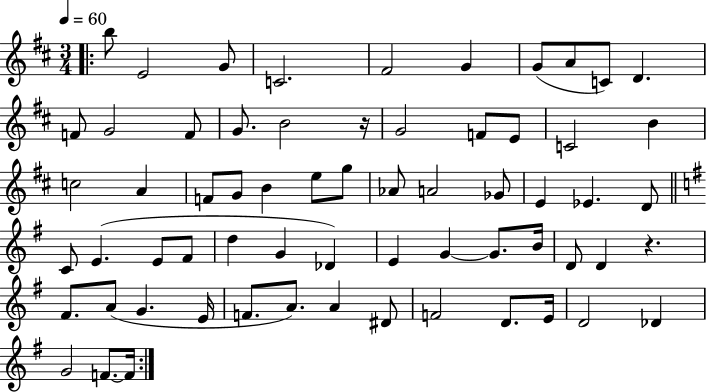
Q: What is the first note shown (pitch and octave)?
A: B5